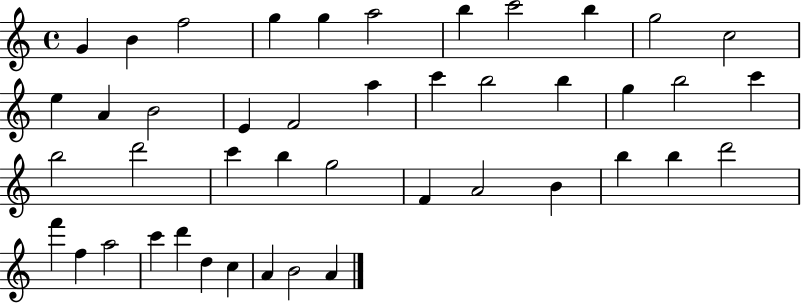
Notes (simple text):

G4/q B4/q F5/h G5/q G5/q A5/h B5/q C6/h B5/q G5/h C5/h E5/q A4/q B4/h E4/q F4/h A5/q C6/q B5/h B5/q G5/q B5/h C6/q B5/h D6/h C6/q B5/q G5/h F4/q A4/h B4/q B5/q B5/q D6/h F6/q F5/q A5/h C6/q D6/q D5/q C5/q A4/q B4/h A4/q